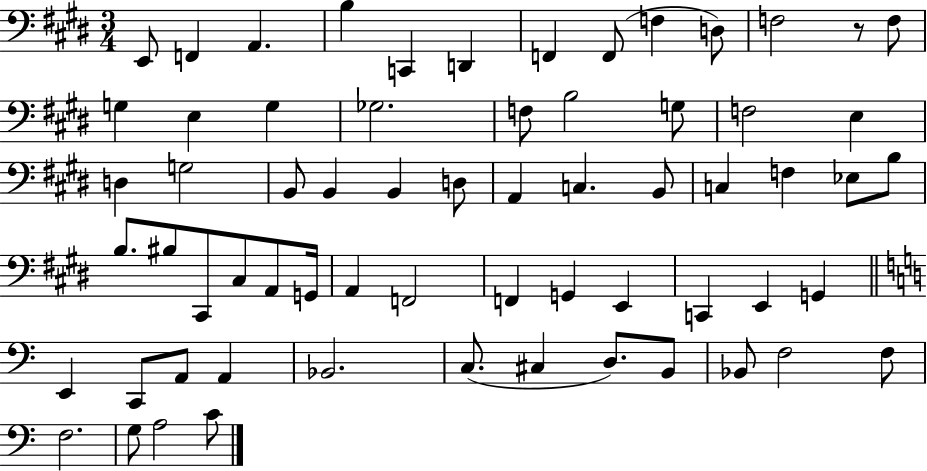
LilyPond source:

{
  \clef bass
  \numericTimeSignature
  \time 3/4
  \key e \major
  e,8 f,4 a,4. | b4 c,4 d,4 | f,4 f,8( f4 d8) | f2 r8 f8 | \break g4 e4 g4 | ges2. | f8 b2 g8 | f2 e4 | \break d4 g2 | b,8 b,4 b,4 d8 | a,4 c4. b,8 | c4 f4 ees8 b8 | \break b8. bis8 cis,8 cis8 a,8 g,16 | a,4 f,2 | f,4 g,4 e,4 | c,4 e,4 g,4 | \break \bar "||" \break \key c \major e,4 c,8 a,8 a,4 | bes,2. | c8.( cis4 d8.) b,8 | bes,8 f2 f8 | \break f2. | g8 a2 c'8 | \bar "|."
}